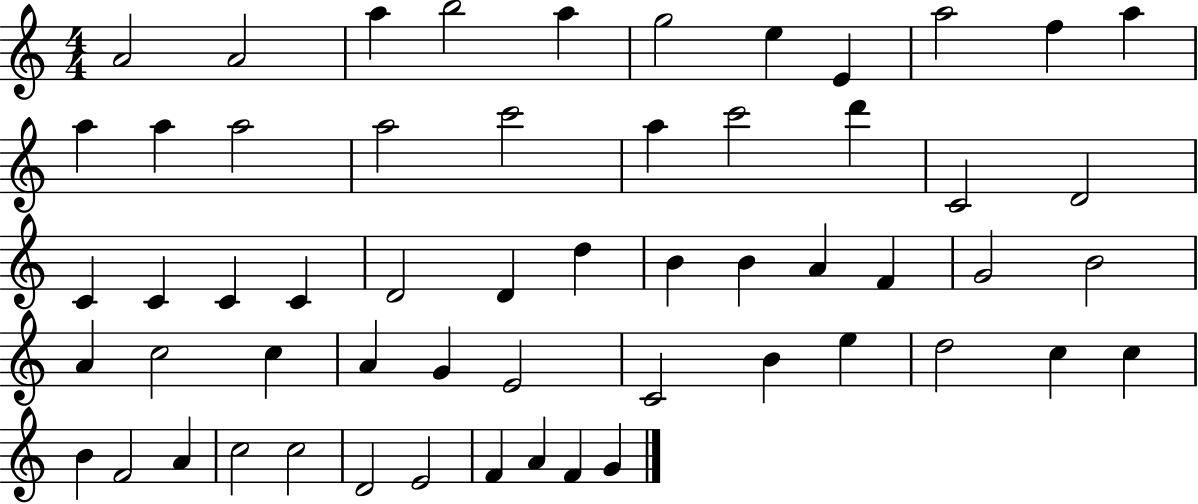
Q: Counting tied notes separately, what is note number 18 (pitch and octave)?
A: C6